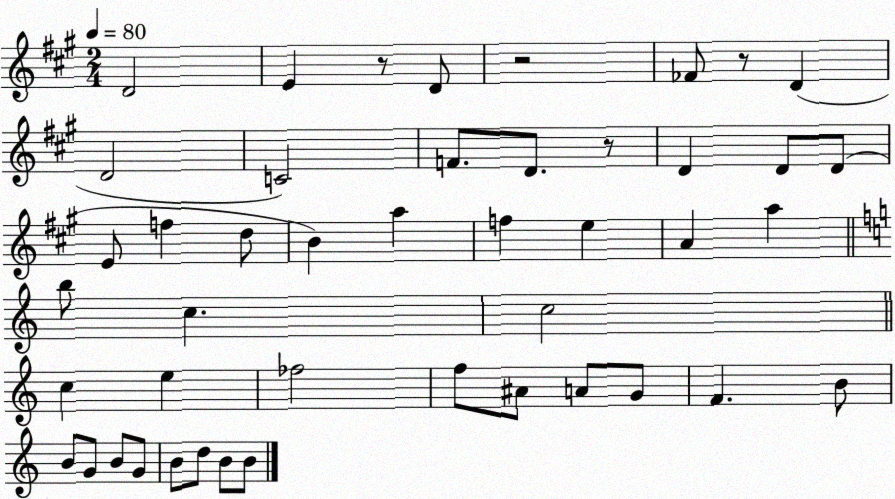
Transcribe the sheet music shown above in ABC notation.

X:1
T:
M:2/4
L:1/8
Q:1/4=80
K:A
D4 | E2 z D | z4 | _F z (D2 |
D4 | =C4) | =F3/2 D3/2 z | D2 D (D |
E =f2 d | B2) a2 | =f2 e2 | A2 a2 ||
K:Am
b c3 | c4 ||
K:C
c2 e2 | _f4 | f ^A =A G | F3 B |
B G B G | B d B B |]